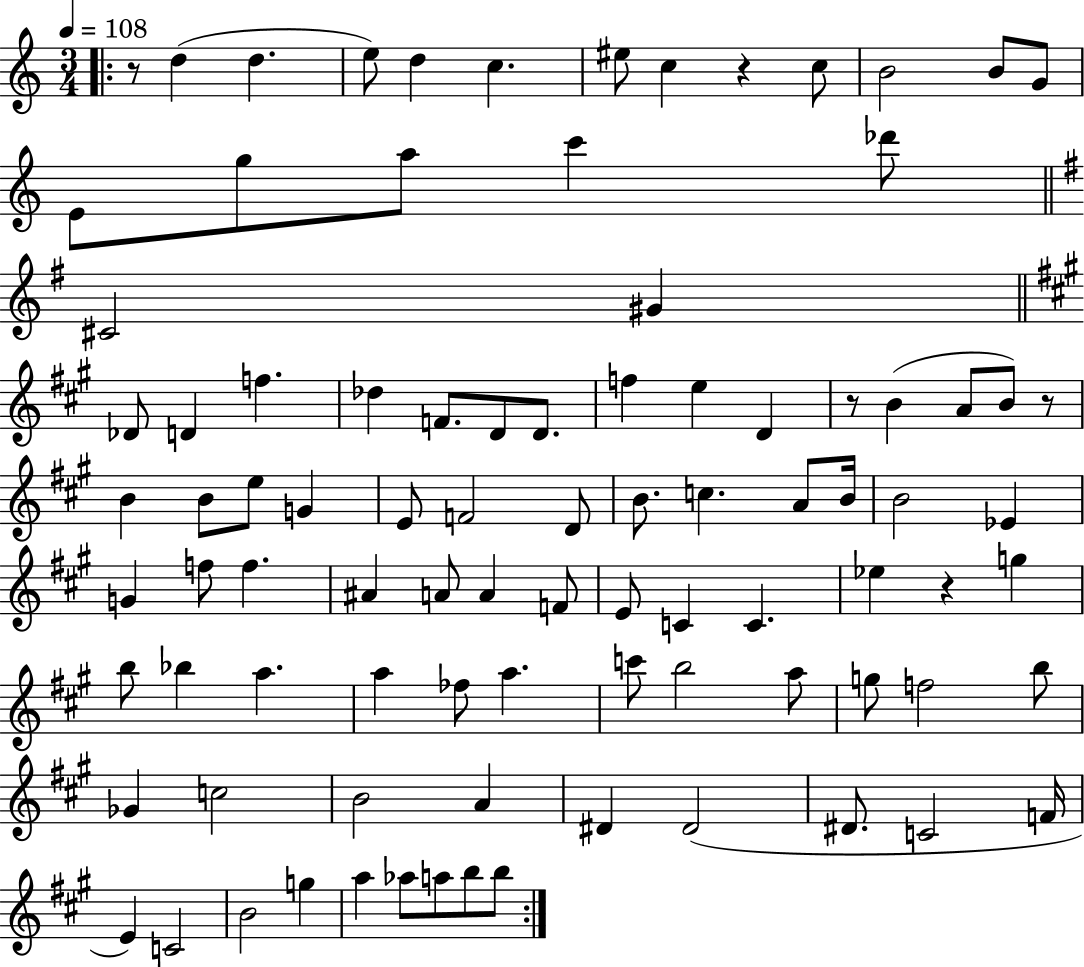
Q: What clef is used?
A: treble